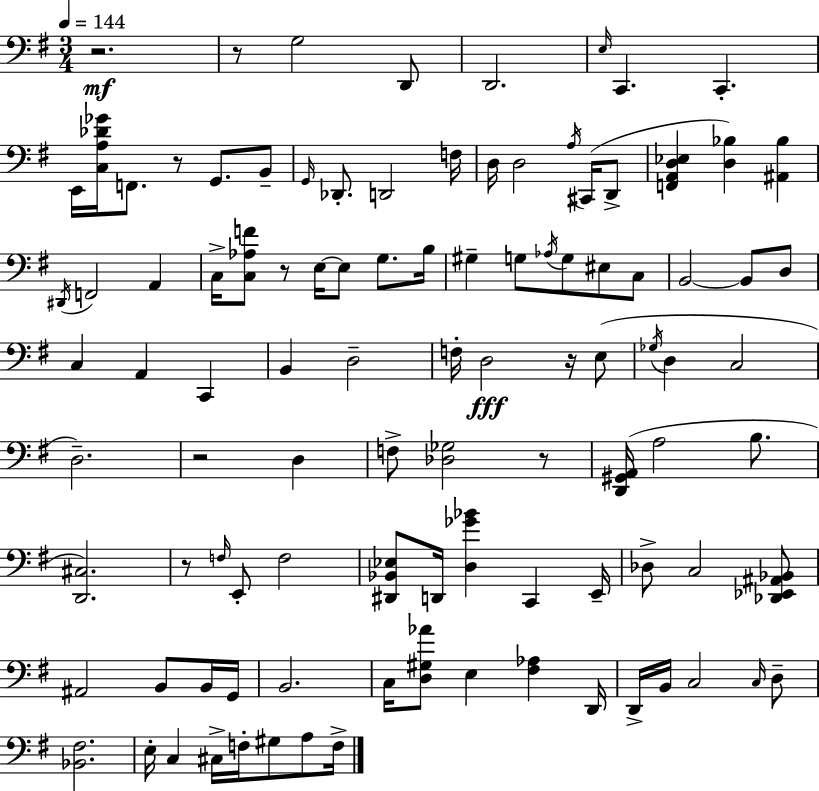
{
  \clef bass
  \numericTimeSignature
  \time 3/4
  \key g \major
  \tempo 4 = 144
  r2.\mf | r8 g2 d,8 | d,2. | \grace { e16 } c,4. c,4.-. | \break e,16 <c a des' ges'>16 f,8. r8 g,8. b,8-- | \grace { g,16 } des,8.-. d,2 f16 | d16 d2 \acciaccatura { a16 } cis,16( d,8-> | <f, a, d ees>4 <d bes>4) <ais, bes>4 | \break \acciaccatura { dis,16 } f,2 a,4 | c16-> <c aes f'>8 r8 e16~ e8 g8. b16 | gis4-- g8 \acciaccatura { aes16 } g8 eis8 c8 | b,2~ b,8 d8 | \break c4 a,4 c,4 | b,4 d2-- | f16-. d2\fff r16 e8( | \acciaccatura { ges16 } d4 c2 | \break d2.--) | r2 d4 | f8-> <des ges>2 r8 | <d, gis, a,>16( a2 b8. | \break <d, cis>2.) | r8 \grace { f16 } e,8-. f2 | <dis, bes, ees>8 d,16 <d ges' bes'>4 c,4 e,16-- | des8-> c2 <des, ees, ais, bes,>8 | \break ais,2 b,8 b,16 g,16 | b,2. | c16 <d gis aes'>8 e4 <fis aes>4 d,16 | d,16-> b,16 c2 \grace { c16 } d8-- | \break <bes, fis>2. | e16-. c4 cis16-> f16-. gis8 a8 f16-> | \bar "|."
}